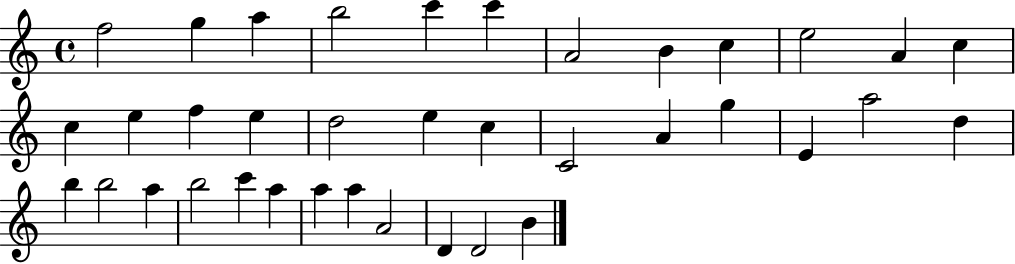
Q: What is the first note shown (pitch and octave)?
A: F5